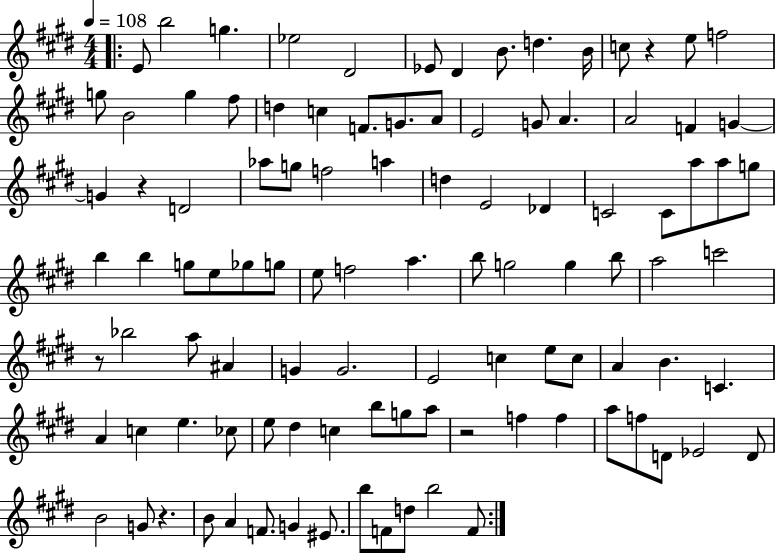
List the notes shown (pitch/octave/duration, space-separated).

E4/e B5/h G5/q. Eb5/h D#4/h Eb4/e D#4/q B4/e. D5/q. B4/s C5/e R/q E5/e F5/h G5/e B4/h G5/q F#5/e D5/q C5/q F4/e. G4/e. A4/e E4/h G4/e A4/q. A4/h F4/q G4/q G4/q R/q D4/h Ab5/e G5/e F5/h A5/q D5/q E4/h Db4/q C4/h C4/e A5/e A5/e G5/e B5/q B5/q G5/e E5/e Gb5/e G5/e E5/e F5/h A5/q. B5/e G5/h G5/q B5/e A5/h C6/h R/e Bb5/h A5/e A#4/q G4/q G4/h. E4/h C5/q E5/e C5/e A4/q B4/q. C4/q. A4/q C5/q E5/q. Cb5/e E5/e D#5/q C5/q B5/e G5/e A5/e R/h F5/q F5/q A5/e F5/e D4/e Eb4/h D4/e B4/h G4/e R/q. B4/e A4/q F4/e. G4/q E#4/e. B5/e F4/e D5/e B5/h F4/e